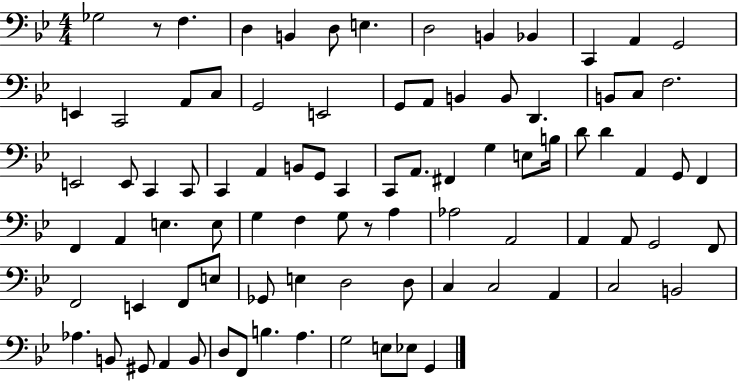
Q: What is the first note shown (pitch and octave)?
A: Gb3